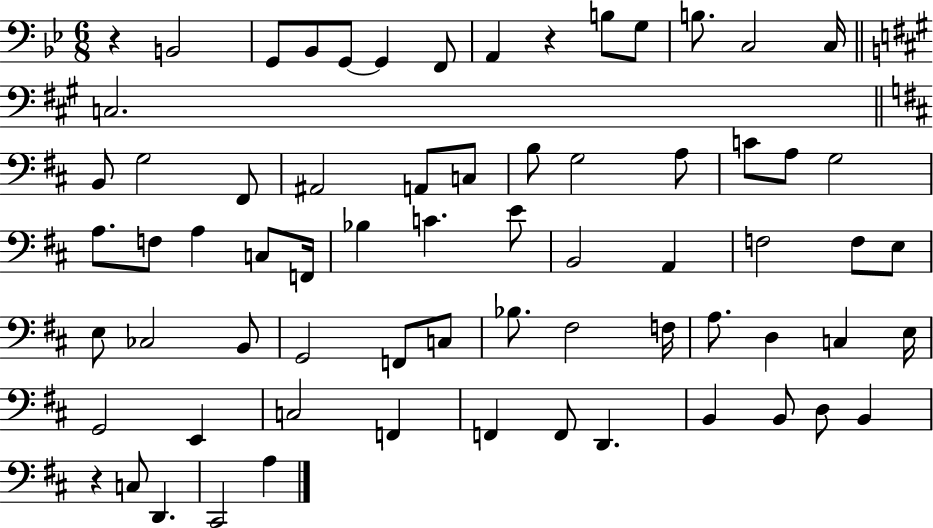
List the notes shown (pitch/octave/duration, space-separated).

R/q B2/h G2/e Bb2/e G2/e G2/q F2/e A2/q R/q B3/e G3/e B3/e. C3/h C3/s C3/h. B2/e G3/h F#2/e A#2/h A2/e C3/e B3/e G3/h A3/e C4/e A3/e G3/h A3/e. F3/e A3/q C3/e F2/s Bb3/q C4/q. E4/e B2/h A2/q F3/h F3/e E3/e E3/e Cb3/h B2/e G2/h F2/e C3/e Bb3/e. F#3/h F3/s A3/e. D3/q C3/q E3/s G2/h E2/q C3/h F2/q F2/q F2/e D2/q. B2/q B2/e D3/e B2/q R/q C3/e D2/q. C#2/h A3/q